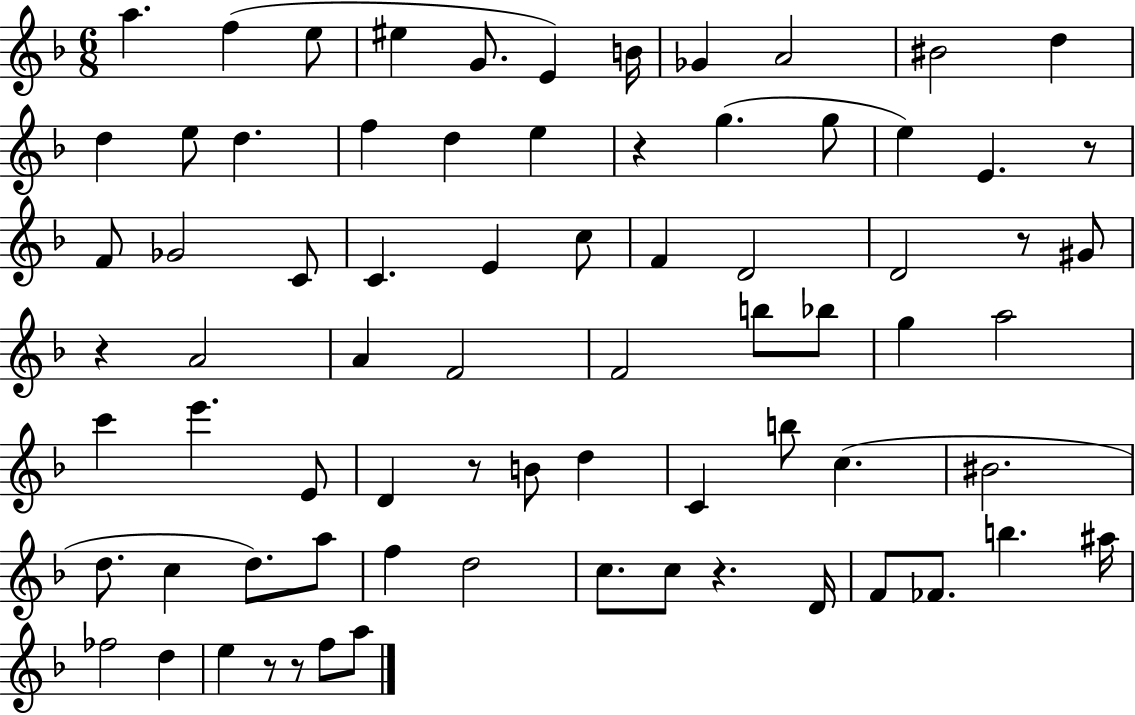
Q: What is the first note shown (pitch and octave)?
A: A5